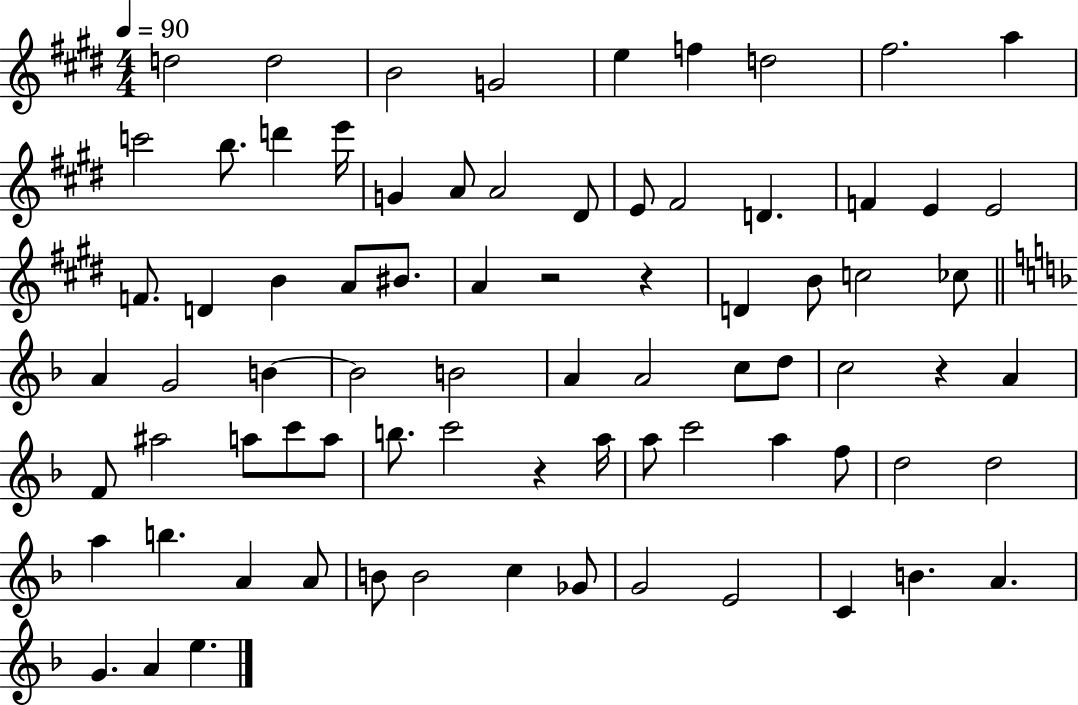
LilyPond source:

{
  \clef treble
  \numericTimeSignature
  \time 4/4
  \key e \major
  \tempo 4 = 90
  d''2 d''2 | b'2 g'2 | e''4 f''4 d''2 | fis''2. a''4 | \break c'''2 b''8. d'''4 e'''16 | g'4 a'8 a'2 dis'8 | e'8 fis'2 d'4. | f'4 e'4 e'2 | \break f'8. d'4 b'4 a'8 bis'8. | a'4 r2 r4 | d'4 b'8 c''2 ces''8 | \bar "||" \break \key d \minor a'4 g'2 b'4~ | b'2 b'2 | a'4 a'2 c''8 d''8 | c''2 r4 a'4 | \break f'8 ais''2 a''8 c'''8 a''8 | b''8. c'''2 r4 a''16 | a''8 c'''2 a''4 f''8 | d''2 d''2 | \break a''4 b''4. a'4 a'8 | b'8 b'2 c''4 ges'8 | g'2 e'2 | c'4 b'4. a'4. | \break g'4. a'4 e''4. | \bar "|."
}